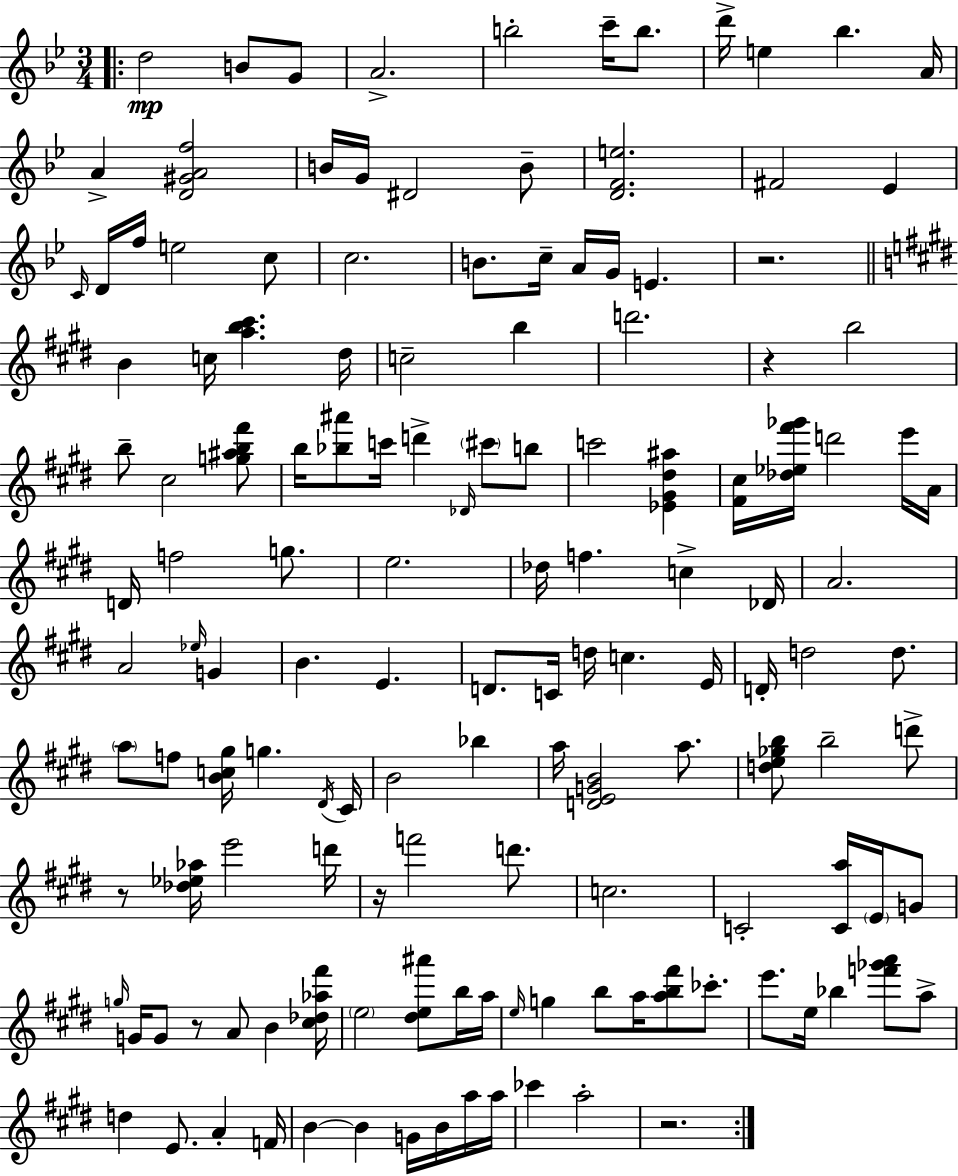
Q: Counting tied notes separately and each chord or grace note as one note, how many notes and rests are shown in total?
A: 141